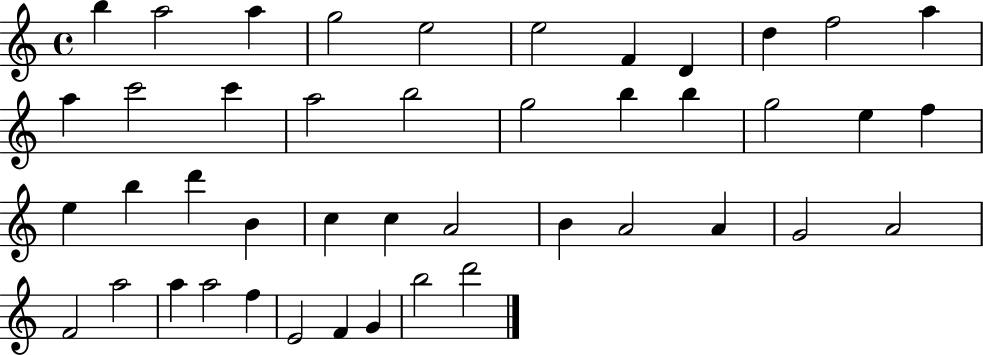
{
  \clef treble
  \time 4/4
  \defaultTimeSignature
  \key c \major
  b''4 a''2 a''4 | g''2 e''2 | e''2 f'4 d'4 | d''4 f''2 a''4 | \break a''4 c'''2 c'''4 | a''2 b''2 | g''2 b''4 b''4 | g''2 e''4 f''4 | \break e''4 b''4 d'''4 b'4 | c''4 c''4 a'2 | b'4 a'2 a'4 | g'2 a'2 | \break f'2 a''2 | a''4 a''2 f''4 | e'2 f'4 g'4 | b''2 d'''2 | \break \bar "|."
}